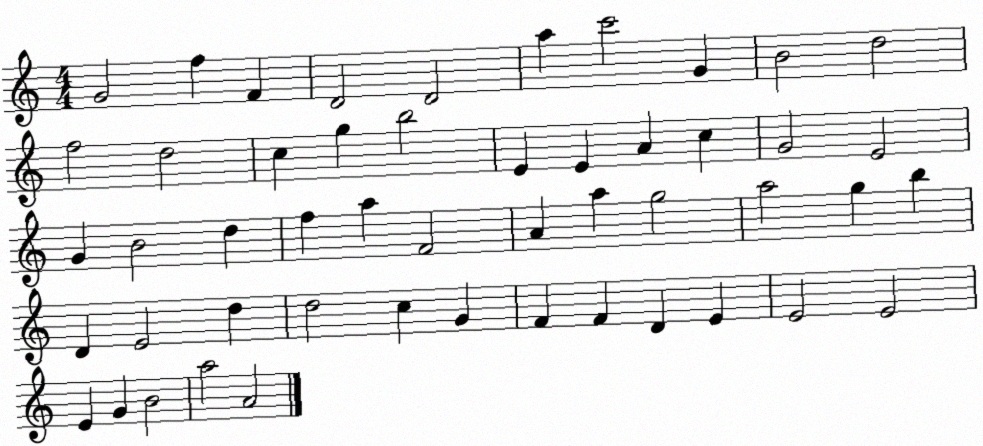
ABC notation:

X:1
T:
M:4/4
L:1/8
K:C
G4 f2 F2 | D4 D4 | a2 c'4 G2 | B4 d4 |
f4 d4 | c2 g2 b4 | E2 E2 A2 c2 | G4 E4 |
G2 B4 d2 | f2 a2 F4 | A2 a2 g4 | a4 g2 b2 |
D2 E4 d2 | d4 c2 G2 | F2 F2 D2 E2 | E4 E4 |
E2 G2 B4 | a4 A4 |]